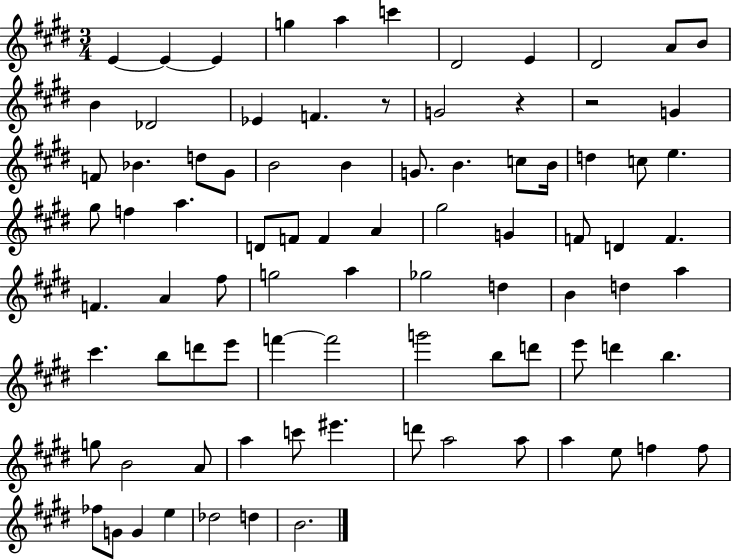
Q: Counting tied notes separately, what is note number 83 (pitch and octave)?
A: D5